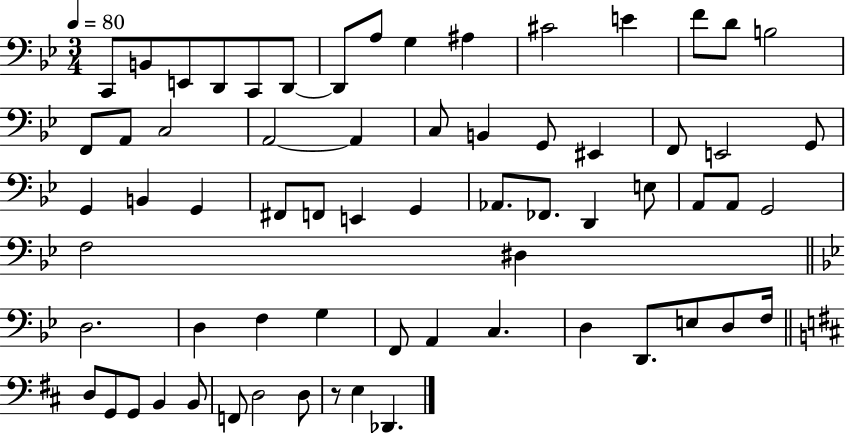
C2/e B2/e E2/e D2/e C2/e D2/e D2/e A3/e G3/q A#3/q C#4/h E4/q F4/e D4/e B3/h F2/e A2/e C3/h A2/h A2/q C3/e B2/q G2/e E#2/q F2/e E2/h G2/e G2/q B2/q G2/q F#2/e F2/e E2/q G2/q Ab2/e. Fb2/e. D2/q E3/e A2/e A2/e G2/h F3/h D#3/q D3/h. D3/q F3/q G3/q F2/e A2/q C3/q. D3/q D2/e. E3/e D3/e F3/s D3/e G2/e G2/e B2/q B2/e F2/e D3/h D3/e R/e E3/q Db2/q.